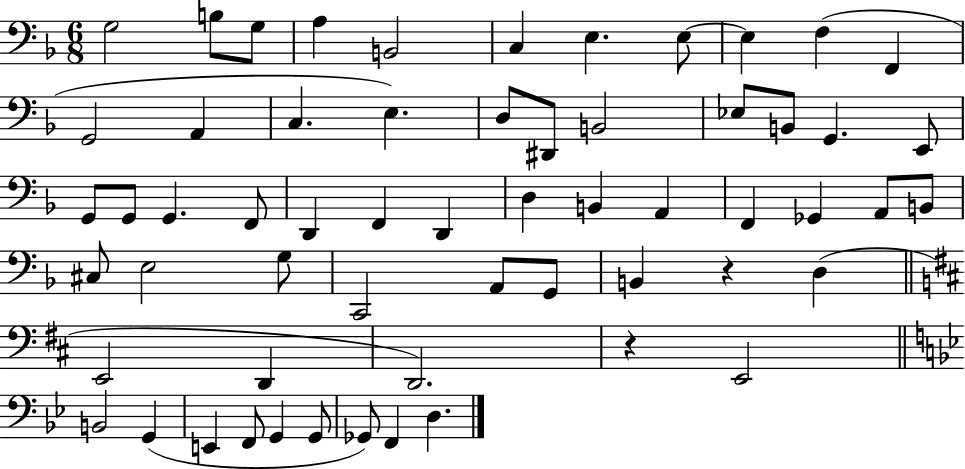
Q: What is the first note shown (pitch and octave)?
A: G3